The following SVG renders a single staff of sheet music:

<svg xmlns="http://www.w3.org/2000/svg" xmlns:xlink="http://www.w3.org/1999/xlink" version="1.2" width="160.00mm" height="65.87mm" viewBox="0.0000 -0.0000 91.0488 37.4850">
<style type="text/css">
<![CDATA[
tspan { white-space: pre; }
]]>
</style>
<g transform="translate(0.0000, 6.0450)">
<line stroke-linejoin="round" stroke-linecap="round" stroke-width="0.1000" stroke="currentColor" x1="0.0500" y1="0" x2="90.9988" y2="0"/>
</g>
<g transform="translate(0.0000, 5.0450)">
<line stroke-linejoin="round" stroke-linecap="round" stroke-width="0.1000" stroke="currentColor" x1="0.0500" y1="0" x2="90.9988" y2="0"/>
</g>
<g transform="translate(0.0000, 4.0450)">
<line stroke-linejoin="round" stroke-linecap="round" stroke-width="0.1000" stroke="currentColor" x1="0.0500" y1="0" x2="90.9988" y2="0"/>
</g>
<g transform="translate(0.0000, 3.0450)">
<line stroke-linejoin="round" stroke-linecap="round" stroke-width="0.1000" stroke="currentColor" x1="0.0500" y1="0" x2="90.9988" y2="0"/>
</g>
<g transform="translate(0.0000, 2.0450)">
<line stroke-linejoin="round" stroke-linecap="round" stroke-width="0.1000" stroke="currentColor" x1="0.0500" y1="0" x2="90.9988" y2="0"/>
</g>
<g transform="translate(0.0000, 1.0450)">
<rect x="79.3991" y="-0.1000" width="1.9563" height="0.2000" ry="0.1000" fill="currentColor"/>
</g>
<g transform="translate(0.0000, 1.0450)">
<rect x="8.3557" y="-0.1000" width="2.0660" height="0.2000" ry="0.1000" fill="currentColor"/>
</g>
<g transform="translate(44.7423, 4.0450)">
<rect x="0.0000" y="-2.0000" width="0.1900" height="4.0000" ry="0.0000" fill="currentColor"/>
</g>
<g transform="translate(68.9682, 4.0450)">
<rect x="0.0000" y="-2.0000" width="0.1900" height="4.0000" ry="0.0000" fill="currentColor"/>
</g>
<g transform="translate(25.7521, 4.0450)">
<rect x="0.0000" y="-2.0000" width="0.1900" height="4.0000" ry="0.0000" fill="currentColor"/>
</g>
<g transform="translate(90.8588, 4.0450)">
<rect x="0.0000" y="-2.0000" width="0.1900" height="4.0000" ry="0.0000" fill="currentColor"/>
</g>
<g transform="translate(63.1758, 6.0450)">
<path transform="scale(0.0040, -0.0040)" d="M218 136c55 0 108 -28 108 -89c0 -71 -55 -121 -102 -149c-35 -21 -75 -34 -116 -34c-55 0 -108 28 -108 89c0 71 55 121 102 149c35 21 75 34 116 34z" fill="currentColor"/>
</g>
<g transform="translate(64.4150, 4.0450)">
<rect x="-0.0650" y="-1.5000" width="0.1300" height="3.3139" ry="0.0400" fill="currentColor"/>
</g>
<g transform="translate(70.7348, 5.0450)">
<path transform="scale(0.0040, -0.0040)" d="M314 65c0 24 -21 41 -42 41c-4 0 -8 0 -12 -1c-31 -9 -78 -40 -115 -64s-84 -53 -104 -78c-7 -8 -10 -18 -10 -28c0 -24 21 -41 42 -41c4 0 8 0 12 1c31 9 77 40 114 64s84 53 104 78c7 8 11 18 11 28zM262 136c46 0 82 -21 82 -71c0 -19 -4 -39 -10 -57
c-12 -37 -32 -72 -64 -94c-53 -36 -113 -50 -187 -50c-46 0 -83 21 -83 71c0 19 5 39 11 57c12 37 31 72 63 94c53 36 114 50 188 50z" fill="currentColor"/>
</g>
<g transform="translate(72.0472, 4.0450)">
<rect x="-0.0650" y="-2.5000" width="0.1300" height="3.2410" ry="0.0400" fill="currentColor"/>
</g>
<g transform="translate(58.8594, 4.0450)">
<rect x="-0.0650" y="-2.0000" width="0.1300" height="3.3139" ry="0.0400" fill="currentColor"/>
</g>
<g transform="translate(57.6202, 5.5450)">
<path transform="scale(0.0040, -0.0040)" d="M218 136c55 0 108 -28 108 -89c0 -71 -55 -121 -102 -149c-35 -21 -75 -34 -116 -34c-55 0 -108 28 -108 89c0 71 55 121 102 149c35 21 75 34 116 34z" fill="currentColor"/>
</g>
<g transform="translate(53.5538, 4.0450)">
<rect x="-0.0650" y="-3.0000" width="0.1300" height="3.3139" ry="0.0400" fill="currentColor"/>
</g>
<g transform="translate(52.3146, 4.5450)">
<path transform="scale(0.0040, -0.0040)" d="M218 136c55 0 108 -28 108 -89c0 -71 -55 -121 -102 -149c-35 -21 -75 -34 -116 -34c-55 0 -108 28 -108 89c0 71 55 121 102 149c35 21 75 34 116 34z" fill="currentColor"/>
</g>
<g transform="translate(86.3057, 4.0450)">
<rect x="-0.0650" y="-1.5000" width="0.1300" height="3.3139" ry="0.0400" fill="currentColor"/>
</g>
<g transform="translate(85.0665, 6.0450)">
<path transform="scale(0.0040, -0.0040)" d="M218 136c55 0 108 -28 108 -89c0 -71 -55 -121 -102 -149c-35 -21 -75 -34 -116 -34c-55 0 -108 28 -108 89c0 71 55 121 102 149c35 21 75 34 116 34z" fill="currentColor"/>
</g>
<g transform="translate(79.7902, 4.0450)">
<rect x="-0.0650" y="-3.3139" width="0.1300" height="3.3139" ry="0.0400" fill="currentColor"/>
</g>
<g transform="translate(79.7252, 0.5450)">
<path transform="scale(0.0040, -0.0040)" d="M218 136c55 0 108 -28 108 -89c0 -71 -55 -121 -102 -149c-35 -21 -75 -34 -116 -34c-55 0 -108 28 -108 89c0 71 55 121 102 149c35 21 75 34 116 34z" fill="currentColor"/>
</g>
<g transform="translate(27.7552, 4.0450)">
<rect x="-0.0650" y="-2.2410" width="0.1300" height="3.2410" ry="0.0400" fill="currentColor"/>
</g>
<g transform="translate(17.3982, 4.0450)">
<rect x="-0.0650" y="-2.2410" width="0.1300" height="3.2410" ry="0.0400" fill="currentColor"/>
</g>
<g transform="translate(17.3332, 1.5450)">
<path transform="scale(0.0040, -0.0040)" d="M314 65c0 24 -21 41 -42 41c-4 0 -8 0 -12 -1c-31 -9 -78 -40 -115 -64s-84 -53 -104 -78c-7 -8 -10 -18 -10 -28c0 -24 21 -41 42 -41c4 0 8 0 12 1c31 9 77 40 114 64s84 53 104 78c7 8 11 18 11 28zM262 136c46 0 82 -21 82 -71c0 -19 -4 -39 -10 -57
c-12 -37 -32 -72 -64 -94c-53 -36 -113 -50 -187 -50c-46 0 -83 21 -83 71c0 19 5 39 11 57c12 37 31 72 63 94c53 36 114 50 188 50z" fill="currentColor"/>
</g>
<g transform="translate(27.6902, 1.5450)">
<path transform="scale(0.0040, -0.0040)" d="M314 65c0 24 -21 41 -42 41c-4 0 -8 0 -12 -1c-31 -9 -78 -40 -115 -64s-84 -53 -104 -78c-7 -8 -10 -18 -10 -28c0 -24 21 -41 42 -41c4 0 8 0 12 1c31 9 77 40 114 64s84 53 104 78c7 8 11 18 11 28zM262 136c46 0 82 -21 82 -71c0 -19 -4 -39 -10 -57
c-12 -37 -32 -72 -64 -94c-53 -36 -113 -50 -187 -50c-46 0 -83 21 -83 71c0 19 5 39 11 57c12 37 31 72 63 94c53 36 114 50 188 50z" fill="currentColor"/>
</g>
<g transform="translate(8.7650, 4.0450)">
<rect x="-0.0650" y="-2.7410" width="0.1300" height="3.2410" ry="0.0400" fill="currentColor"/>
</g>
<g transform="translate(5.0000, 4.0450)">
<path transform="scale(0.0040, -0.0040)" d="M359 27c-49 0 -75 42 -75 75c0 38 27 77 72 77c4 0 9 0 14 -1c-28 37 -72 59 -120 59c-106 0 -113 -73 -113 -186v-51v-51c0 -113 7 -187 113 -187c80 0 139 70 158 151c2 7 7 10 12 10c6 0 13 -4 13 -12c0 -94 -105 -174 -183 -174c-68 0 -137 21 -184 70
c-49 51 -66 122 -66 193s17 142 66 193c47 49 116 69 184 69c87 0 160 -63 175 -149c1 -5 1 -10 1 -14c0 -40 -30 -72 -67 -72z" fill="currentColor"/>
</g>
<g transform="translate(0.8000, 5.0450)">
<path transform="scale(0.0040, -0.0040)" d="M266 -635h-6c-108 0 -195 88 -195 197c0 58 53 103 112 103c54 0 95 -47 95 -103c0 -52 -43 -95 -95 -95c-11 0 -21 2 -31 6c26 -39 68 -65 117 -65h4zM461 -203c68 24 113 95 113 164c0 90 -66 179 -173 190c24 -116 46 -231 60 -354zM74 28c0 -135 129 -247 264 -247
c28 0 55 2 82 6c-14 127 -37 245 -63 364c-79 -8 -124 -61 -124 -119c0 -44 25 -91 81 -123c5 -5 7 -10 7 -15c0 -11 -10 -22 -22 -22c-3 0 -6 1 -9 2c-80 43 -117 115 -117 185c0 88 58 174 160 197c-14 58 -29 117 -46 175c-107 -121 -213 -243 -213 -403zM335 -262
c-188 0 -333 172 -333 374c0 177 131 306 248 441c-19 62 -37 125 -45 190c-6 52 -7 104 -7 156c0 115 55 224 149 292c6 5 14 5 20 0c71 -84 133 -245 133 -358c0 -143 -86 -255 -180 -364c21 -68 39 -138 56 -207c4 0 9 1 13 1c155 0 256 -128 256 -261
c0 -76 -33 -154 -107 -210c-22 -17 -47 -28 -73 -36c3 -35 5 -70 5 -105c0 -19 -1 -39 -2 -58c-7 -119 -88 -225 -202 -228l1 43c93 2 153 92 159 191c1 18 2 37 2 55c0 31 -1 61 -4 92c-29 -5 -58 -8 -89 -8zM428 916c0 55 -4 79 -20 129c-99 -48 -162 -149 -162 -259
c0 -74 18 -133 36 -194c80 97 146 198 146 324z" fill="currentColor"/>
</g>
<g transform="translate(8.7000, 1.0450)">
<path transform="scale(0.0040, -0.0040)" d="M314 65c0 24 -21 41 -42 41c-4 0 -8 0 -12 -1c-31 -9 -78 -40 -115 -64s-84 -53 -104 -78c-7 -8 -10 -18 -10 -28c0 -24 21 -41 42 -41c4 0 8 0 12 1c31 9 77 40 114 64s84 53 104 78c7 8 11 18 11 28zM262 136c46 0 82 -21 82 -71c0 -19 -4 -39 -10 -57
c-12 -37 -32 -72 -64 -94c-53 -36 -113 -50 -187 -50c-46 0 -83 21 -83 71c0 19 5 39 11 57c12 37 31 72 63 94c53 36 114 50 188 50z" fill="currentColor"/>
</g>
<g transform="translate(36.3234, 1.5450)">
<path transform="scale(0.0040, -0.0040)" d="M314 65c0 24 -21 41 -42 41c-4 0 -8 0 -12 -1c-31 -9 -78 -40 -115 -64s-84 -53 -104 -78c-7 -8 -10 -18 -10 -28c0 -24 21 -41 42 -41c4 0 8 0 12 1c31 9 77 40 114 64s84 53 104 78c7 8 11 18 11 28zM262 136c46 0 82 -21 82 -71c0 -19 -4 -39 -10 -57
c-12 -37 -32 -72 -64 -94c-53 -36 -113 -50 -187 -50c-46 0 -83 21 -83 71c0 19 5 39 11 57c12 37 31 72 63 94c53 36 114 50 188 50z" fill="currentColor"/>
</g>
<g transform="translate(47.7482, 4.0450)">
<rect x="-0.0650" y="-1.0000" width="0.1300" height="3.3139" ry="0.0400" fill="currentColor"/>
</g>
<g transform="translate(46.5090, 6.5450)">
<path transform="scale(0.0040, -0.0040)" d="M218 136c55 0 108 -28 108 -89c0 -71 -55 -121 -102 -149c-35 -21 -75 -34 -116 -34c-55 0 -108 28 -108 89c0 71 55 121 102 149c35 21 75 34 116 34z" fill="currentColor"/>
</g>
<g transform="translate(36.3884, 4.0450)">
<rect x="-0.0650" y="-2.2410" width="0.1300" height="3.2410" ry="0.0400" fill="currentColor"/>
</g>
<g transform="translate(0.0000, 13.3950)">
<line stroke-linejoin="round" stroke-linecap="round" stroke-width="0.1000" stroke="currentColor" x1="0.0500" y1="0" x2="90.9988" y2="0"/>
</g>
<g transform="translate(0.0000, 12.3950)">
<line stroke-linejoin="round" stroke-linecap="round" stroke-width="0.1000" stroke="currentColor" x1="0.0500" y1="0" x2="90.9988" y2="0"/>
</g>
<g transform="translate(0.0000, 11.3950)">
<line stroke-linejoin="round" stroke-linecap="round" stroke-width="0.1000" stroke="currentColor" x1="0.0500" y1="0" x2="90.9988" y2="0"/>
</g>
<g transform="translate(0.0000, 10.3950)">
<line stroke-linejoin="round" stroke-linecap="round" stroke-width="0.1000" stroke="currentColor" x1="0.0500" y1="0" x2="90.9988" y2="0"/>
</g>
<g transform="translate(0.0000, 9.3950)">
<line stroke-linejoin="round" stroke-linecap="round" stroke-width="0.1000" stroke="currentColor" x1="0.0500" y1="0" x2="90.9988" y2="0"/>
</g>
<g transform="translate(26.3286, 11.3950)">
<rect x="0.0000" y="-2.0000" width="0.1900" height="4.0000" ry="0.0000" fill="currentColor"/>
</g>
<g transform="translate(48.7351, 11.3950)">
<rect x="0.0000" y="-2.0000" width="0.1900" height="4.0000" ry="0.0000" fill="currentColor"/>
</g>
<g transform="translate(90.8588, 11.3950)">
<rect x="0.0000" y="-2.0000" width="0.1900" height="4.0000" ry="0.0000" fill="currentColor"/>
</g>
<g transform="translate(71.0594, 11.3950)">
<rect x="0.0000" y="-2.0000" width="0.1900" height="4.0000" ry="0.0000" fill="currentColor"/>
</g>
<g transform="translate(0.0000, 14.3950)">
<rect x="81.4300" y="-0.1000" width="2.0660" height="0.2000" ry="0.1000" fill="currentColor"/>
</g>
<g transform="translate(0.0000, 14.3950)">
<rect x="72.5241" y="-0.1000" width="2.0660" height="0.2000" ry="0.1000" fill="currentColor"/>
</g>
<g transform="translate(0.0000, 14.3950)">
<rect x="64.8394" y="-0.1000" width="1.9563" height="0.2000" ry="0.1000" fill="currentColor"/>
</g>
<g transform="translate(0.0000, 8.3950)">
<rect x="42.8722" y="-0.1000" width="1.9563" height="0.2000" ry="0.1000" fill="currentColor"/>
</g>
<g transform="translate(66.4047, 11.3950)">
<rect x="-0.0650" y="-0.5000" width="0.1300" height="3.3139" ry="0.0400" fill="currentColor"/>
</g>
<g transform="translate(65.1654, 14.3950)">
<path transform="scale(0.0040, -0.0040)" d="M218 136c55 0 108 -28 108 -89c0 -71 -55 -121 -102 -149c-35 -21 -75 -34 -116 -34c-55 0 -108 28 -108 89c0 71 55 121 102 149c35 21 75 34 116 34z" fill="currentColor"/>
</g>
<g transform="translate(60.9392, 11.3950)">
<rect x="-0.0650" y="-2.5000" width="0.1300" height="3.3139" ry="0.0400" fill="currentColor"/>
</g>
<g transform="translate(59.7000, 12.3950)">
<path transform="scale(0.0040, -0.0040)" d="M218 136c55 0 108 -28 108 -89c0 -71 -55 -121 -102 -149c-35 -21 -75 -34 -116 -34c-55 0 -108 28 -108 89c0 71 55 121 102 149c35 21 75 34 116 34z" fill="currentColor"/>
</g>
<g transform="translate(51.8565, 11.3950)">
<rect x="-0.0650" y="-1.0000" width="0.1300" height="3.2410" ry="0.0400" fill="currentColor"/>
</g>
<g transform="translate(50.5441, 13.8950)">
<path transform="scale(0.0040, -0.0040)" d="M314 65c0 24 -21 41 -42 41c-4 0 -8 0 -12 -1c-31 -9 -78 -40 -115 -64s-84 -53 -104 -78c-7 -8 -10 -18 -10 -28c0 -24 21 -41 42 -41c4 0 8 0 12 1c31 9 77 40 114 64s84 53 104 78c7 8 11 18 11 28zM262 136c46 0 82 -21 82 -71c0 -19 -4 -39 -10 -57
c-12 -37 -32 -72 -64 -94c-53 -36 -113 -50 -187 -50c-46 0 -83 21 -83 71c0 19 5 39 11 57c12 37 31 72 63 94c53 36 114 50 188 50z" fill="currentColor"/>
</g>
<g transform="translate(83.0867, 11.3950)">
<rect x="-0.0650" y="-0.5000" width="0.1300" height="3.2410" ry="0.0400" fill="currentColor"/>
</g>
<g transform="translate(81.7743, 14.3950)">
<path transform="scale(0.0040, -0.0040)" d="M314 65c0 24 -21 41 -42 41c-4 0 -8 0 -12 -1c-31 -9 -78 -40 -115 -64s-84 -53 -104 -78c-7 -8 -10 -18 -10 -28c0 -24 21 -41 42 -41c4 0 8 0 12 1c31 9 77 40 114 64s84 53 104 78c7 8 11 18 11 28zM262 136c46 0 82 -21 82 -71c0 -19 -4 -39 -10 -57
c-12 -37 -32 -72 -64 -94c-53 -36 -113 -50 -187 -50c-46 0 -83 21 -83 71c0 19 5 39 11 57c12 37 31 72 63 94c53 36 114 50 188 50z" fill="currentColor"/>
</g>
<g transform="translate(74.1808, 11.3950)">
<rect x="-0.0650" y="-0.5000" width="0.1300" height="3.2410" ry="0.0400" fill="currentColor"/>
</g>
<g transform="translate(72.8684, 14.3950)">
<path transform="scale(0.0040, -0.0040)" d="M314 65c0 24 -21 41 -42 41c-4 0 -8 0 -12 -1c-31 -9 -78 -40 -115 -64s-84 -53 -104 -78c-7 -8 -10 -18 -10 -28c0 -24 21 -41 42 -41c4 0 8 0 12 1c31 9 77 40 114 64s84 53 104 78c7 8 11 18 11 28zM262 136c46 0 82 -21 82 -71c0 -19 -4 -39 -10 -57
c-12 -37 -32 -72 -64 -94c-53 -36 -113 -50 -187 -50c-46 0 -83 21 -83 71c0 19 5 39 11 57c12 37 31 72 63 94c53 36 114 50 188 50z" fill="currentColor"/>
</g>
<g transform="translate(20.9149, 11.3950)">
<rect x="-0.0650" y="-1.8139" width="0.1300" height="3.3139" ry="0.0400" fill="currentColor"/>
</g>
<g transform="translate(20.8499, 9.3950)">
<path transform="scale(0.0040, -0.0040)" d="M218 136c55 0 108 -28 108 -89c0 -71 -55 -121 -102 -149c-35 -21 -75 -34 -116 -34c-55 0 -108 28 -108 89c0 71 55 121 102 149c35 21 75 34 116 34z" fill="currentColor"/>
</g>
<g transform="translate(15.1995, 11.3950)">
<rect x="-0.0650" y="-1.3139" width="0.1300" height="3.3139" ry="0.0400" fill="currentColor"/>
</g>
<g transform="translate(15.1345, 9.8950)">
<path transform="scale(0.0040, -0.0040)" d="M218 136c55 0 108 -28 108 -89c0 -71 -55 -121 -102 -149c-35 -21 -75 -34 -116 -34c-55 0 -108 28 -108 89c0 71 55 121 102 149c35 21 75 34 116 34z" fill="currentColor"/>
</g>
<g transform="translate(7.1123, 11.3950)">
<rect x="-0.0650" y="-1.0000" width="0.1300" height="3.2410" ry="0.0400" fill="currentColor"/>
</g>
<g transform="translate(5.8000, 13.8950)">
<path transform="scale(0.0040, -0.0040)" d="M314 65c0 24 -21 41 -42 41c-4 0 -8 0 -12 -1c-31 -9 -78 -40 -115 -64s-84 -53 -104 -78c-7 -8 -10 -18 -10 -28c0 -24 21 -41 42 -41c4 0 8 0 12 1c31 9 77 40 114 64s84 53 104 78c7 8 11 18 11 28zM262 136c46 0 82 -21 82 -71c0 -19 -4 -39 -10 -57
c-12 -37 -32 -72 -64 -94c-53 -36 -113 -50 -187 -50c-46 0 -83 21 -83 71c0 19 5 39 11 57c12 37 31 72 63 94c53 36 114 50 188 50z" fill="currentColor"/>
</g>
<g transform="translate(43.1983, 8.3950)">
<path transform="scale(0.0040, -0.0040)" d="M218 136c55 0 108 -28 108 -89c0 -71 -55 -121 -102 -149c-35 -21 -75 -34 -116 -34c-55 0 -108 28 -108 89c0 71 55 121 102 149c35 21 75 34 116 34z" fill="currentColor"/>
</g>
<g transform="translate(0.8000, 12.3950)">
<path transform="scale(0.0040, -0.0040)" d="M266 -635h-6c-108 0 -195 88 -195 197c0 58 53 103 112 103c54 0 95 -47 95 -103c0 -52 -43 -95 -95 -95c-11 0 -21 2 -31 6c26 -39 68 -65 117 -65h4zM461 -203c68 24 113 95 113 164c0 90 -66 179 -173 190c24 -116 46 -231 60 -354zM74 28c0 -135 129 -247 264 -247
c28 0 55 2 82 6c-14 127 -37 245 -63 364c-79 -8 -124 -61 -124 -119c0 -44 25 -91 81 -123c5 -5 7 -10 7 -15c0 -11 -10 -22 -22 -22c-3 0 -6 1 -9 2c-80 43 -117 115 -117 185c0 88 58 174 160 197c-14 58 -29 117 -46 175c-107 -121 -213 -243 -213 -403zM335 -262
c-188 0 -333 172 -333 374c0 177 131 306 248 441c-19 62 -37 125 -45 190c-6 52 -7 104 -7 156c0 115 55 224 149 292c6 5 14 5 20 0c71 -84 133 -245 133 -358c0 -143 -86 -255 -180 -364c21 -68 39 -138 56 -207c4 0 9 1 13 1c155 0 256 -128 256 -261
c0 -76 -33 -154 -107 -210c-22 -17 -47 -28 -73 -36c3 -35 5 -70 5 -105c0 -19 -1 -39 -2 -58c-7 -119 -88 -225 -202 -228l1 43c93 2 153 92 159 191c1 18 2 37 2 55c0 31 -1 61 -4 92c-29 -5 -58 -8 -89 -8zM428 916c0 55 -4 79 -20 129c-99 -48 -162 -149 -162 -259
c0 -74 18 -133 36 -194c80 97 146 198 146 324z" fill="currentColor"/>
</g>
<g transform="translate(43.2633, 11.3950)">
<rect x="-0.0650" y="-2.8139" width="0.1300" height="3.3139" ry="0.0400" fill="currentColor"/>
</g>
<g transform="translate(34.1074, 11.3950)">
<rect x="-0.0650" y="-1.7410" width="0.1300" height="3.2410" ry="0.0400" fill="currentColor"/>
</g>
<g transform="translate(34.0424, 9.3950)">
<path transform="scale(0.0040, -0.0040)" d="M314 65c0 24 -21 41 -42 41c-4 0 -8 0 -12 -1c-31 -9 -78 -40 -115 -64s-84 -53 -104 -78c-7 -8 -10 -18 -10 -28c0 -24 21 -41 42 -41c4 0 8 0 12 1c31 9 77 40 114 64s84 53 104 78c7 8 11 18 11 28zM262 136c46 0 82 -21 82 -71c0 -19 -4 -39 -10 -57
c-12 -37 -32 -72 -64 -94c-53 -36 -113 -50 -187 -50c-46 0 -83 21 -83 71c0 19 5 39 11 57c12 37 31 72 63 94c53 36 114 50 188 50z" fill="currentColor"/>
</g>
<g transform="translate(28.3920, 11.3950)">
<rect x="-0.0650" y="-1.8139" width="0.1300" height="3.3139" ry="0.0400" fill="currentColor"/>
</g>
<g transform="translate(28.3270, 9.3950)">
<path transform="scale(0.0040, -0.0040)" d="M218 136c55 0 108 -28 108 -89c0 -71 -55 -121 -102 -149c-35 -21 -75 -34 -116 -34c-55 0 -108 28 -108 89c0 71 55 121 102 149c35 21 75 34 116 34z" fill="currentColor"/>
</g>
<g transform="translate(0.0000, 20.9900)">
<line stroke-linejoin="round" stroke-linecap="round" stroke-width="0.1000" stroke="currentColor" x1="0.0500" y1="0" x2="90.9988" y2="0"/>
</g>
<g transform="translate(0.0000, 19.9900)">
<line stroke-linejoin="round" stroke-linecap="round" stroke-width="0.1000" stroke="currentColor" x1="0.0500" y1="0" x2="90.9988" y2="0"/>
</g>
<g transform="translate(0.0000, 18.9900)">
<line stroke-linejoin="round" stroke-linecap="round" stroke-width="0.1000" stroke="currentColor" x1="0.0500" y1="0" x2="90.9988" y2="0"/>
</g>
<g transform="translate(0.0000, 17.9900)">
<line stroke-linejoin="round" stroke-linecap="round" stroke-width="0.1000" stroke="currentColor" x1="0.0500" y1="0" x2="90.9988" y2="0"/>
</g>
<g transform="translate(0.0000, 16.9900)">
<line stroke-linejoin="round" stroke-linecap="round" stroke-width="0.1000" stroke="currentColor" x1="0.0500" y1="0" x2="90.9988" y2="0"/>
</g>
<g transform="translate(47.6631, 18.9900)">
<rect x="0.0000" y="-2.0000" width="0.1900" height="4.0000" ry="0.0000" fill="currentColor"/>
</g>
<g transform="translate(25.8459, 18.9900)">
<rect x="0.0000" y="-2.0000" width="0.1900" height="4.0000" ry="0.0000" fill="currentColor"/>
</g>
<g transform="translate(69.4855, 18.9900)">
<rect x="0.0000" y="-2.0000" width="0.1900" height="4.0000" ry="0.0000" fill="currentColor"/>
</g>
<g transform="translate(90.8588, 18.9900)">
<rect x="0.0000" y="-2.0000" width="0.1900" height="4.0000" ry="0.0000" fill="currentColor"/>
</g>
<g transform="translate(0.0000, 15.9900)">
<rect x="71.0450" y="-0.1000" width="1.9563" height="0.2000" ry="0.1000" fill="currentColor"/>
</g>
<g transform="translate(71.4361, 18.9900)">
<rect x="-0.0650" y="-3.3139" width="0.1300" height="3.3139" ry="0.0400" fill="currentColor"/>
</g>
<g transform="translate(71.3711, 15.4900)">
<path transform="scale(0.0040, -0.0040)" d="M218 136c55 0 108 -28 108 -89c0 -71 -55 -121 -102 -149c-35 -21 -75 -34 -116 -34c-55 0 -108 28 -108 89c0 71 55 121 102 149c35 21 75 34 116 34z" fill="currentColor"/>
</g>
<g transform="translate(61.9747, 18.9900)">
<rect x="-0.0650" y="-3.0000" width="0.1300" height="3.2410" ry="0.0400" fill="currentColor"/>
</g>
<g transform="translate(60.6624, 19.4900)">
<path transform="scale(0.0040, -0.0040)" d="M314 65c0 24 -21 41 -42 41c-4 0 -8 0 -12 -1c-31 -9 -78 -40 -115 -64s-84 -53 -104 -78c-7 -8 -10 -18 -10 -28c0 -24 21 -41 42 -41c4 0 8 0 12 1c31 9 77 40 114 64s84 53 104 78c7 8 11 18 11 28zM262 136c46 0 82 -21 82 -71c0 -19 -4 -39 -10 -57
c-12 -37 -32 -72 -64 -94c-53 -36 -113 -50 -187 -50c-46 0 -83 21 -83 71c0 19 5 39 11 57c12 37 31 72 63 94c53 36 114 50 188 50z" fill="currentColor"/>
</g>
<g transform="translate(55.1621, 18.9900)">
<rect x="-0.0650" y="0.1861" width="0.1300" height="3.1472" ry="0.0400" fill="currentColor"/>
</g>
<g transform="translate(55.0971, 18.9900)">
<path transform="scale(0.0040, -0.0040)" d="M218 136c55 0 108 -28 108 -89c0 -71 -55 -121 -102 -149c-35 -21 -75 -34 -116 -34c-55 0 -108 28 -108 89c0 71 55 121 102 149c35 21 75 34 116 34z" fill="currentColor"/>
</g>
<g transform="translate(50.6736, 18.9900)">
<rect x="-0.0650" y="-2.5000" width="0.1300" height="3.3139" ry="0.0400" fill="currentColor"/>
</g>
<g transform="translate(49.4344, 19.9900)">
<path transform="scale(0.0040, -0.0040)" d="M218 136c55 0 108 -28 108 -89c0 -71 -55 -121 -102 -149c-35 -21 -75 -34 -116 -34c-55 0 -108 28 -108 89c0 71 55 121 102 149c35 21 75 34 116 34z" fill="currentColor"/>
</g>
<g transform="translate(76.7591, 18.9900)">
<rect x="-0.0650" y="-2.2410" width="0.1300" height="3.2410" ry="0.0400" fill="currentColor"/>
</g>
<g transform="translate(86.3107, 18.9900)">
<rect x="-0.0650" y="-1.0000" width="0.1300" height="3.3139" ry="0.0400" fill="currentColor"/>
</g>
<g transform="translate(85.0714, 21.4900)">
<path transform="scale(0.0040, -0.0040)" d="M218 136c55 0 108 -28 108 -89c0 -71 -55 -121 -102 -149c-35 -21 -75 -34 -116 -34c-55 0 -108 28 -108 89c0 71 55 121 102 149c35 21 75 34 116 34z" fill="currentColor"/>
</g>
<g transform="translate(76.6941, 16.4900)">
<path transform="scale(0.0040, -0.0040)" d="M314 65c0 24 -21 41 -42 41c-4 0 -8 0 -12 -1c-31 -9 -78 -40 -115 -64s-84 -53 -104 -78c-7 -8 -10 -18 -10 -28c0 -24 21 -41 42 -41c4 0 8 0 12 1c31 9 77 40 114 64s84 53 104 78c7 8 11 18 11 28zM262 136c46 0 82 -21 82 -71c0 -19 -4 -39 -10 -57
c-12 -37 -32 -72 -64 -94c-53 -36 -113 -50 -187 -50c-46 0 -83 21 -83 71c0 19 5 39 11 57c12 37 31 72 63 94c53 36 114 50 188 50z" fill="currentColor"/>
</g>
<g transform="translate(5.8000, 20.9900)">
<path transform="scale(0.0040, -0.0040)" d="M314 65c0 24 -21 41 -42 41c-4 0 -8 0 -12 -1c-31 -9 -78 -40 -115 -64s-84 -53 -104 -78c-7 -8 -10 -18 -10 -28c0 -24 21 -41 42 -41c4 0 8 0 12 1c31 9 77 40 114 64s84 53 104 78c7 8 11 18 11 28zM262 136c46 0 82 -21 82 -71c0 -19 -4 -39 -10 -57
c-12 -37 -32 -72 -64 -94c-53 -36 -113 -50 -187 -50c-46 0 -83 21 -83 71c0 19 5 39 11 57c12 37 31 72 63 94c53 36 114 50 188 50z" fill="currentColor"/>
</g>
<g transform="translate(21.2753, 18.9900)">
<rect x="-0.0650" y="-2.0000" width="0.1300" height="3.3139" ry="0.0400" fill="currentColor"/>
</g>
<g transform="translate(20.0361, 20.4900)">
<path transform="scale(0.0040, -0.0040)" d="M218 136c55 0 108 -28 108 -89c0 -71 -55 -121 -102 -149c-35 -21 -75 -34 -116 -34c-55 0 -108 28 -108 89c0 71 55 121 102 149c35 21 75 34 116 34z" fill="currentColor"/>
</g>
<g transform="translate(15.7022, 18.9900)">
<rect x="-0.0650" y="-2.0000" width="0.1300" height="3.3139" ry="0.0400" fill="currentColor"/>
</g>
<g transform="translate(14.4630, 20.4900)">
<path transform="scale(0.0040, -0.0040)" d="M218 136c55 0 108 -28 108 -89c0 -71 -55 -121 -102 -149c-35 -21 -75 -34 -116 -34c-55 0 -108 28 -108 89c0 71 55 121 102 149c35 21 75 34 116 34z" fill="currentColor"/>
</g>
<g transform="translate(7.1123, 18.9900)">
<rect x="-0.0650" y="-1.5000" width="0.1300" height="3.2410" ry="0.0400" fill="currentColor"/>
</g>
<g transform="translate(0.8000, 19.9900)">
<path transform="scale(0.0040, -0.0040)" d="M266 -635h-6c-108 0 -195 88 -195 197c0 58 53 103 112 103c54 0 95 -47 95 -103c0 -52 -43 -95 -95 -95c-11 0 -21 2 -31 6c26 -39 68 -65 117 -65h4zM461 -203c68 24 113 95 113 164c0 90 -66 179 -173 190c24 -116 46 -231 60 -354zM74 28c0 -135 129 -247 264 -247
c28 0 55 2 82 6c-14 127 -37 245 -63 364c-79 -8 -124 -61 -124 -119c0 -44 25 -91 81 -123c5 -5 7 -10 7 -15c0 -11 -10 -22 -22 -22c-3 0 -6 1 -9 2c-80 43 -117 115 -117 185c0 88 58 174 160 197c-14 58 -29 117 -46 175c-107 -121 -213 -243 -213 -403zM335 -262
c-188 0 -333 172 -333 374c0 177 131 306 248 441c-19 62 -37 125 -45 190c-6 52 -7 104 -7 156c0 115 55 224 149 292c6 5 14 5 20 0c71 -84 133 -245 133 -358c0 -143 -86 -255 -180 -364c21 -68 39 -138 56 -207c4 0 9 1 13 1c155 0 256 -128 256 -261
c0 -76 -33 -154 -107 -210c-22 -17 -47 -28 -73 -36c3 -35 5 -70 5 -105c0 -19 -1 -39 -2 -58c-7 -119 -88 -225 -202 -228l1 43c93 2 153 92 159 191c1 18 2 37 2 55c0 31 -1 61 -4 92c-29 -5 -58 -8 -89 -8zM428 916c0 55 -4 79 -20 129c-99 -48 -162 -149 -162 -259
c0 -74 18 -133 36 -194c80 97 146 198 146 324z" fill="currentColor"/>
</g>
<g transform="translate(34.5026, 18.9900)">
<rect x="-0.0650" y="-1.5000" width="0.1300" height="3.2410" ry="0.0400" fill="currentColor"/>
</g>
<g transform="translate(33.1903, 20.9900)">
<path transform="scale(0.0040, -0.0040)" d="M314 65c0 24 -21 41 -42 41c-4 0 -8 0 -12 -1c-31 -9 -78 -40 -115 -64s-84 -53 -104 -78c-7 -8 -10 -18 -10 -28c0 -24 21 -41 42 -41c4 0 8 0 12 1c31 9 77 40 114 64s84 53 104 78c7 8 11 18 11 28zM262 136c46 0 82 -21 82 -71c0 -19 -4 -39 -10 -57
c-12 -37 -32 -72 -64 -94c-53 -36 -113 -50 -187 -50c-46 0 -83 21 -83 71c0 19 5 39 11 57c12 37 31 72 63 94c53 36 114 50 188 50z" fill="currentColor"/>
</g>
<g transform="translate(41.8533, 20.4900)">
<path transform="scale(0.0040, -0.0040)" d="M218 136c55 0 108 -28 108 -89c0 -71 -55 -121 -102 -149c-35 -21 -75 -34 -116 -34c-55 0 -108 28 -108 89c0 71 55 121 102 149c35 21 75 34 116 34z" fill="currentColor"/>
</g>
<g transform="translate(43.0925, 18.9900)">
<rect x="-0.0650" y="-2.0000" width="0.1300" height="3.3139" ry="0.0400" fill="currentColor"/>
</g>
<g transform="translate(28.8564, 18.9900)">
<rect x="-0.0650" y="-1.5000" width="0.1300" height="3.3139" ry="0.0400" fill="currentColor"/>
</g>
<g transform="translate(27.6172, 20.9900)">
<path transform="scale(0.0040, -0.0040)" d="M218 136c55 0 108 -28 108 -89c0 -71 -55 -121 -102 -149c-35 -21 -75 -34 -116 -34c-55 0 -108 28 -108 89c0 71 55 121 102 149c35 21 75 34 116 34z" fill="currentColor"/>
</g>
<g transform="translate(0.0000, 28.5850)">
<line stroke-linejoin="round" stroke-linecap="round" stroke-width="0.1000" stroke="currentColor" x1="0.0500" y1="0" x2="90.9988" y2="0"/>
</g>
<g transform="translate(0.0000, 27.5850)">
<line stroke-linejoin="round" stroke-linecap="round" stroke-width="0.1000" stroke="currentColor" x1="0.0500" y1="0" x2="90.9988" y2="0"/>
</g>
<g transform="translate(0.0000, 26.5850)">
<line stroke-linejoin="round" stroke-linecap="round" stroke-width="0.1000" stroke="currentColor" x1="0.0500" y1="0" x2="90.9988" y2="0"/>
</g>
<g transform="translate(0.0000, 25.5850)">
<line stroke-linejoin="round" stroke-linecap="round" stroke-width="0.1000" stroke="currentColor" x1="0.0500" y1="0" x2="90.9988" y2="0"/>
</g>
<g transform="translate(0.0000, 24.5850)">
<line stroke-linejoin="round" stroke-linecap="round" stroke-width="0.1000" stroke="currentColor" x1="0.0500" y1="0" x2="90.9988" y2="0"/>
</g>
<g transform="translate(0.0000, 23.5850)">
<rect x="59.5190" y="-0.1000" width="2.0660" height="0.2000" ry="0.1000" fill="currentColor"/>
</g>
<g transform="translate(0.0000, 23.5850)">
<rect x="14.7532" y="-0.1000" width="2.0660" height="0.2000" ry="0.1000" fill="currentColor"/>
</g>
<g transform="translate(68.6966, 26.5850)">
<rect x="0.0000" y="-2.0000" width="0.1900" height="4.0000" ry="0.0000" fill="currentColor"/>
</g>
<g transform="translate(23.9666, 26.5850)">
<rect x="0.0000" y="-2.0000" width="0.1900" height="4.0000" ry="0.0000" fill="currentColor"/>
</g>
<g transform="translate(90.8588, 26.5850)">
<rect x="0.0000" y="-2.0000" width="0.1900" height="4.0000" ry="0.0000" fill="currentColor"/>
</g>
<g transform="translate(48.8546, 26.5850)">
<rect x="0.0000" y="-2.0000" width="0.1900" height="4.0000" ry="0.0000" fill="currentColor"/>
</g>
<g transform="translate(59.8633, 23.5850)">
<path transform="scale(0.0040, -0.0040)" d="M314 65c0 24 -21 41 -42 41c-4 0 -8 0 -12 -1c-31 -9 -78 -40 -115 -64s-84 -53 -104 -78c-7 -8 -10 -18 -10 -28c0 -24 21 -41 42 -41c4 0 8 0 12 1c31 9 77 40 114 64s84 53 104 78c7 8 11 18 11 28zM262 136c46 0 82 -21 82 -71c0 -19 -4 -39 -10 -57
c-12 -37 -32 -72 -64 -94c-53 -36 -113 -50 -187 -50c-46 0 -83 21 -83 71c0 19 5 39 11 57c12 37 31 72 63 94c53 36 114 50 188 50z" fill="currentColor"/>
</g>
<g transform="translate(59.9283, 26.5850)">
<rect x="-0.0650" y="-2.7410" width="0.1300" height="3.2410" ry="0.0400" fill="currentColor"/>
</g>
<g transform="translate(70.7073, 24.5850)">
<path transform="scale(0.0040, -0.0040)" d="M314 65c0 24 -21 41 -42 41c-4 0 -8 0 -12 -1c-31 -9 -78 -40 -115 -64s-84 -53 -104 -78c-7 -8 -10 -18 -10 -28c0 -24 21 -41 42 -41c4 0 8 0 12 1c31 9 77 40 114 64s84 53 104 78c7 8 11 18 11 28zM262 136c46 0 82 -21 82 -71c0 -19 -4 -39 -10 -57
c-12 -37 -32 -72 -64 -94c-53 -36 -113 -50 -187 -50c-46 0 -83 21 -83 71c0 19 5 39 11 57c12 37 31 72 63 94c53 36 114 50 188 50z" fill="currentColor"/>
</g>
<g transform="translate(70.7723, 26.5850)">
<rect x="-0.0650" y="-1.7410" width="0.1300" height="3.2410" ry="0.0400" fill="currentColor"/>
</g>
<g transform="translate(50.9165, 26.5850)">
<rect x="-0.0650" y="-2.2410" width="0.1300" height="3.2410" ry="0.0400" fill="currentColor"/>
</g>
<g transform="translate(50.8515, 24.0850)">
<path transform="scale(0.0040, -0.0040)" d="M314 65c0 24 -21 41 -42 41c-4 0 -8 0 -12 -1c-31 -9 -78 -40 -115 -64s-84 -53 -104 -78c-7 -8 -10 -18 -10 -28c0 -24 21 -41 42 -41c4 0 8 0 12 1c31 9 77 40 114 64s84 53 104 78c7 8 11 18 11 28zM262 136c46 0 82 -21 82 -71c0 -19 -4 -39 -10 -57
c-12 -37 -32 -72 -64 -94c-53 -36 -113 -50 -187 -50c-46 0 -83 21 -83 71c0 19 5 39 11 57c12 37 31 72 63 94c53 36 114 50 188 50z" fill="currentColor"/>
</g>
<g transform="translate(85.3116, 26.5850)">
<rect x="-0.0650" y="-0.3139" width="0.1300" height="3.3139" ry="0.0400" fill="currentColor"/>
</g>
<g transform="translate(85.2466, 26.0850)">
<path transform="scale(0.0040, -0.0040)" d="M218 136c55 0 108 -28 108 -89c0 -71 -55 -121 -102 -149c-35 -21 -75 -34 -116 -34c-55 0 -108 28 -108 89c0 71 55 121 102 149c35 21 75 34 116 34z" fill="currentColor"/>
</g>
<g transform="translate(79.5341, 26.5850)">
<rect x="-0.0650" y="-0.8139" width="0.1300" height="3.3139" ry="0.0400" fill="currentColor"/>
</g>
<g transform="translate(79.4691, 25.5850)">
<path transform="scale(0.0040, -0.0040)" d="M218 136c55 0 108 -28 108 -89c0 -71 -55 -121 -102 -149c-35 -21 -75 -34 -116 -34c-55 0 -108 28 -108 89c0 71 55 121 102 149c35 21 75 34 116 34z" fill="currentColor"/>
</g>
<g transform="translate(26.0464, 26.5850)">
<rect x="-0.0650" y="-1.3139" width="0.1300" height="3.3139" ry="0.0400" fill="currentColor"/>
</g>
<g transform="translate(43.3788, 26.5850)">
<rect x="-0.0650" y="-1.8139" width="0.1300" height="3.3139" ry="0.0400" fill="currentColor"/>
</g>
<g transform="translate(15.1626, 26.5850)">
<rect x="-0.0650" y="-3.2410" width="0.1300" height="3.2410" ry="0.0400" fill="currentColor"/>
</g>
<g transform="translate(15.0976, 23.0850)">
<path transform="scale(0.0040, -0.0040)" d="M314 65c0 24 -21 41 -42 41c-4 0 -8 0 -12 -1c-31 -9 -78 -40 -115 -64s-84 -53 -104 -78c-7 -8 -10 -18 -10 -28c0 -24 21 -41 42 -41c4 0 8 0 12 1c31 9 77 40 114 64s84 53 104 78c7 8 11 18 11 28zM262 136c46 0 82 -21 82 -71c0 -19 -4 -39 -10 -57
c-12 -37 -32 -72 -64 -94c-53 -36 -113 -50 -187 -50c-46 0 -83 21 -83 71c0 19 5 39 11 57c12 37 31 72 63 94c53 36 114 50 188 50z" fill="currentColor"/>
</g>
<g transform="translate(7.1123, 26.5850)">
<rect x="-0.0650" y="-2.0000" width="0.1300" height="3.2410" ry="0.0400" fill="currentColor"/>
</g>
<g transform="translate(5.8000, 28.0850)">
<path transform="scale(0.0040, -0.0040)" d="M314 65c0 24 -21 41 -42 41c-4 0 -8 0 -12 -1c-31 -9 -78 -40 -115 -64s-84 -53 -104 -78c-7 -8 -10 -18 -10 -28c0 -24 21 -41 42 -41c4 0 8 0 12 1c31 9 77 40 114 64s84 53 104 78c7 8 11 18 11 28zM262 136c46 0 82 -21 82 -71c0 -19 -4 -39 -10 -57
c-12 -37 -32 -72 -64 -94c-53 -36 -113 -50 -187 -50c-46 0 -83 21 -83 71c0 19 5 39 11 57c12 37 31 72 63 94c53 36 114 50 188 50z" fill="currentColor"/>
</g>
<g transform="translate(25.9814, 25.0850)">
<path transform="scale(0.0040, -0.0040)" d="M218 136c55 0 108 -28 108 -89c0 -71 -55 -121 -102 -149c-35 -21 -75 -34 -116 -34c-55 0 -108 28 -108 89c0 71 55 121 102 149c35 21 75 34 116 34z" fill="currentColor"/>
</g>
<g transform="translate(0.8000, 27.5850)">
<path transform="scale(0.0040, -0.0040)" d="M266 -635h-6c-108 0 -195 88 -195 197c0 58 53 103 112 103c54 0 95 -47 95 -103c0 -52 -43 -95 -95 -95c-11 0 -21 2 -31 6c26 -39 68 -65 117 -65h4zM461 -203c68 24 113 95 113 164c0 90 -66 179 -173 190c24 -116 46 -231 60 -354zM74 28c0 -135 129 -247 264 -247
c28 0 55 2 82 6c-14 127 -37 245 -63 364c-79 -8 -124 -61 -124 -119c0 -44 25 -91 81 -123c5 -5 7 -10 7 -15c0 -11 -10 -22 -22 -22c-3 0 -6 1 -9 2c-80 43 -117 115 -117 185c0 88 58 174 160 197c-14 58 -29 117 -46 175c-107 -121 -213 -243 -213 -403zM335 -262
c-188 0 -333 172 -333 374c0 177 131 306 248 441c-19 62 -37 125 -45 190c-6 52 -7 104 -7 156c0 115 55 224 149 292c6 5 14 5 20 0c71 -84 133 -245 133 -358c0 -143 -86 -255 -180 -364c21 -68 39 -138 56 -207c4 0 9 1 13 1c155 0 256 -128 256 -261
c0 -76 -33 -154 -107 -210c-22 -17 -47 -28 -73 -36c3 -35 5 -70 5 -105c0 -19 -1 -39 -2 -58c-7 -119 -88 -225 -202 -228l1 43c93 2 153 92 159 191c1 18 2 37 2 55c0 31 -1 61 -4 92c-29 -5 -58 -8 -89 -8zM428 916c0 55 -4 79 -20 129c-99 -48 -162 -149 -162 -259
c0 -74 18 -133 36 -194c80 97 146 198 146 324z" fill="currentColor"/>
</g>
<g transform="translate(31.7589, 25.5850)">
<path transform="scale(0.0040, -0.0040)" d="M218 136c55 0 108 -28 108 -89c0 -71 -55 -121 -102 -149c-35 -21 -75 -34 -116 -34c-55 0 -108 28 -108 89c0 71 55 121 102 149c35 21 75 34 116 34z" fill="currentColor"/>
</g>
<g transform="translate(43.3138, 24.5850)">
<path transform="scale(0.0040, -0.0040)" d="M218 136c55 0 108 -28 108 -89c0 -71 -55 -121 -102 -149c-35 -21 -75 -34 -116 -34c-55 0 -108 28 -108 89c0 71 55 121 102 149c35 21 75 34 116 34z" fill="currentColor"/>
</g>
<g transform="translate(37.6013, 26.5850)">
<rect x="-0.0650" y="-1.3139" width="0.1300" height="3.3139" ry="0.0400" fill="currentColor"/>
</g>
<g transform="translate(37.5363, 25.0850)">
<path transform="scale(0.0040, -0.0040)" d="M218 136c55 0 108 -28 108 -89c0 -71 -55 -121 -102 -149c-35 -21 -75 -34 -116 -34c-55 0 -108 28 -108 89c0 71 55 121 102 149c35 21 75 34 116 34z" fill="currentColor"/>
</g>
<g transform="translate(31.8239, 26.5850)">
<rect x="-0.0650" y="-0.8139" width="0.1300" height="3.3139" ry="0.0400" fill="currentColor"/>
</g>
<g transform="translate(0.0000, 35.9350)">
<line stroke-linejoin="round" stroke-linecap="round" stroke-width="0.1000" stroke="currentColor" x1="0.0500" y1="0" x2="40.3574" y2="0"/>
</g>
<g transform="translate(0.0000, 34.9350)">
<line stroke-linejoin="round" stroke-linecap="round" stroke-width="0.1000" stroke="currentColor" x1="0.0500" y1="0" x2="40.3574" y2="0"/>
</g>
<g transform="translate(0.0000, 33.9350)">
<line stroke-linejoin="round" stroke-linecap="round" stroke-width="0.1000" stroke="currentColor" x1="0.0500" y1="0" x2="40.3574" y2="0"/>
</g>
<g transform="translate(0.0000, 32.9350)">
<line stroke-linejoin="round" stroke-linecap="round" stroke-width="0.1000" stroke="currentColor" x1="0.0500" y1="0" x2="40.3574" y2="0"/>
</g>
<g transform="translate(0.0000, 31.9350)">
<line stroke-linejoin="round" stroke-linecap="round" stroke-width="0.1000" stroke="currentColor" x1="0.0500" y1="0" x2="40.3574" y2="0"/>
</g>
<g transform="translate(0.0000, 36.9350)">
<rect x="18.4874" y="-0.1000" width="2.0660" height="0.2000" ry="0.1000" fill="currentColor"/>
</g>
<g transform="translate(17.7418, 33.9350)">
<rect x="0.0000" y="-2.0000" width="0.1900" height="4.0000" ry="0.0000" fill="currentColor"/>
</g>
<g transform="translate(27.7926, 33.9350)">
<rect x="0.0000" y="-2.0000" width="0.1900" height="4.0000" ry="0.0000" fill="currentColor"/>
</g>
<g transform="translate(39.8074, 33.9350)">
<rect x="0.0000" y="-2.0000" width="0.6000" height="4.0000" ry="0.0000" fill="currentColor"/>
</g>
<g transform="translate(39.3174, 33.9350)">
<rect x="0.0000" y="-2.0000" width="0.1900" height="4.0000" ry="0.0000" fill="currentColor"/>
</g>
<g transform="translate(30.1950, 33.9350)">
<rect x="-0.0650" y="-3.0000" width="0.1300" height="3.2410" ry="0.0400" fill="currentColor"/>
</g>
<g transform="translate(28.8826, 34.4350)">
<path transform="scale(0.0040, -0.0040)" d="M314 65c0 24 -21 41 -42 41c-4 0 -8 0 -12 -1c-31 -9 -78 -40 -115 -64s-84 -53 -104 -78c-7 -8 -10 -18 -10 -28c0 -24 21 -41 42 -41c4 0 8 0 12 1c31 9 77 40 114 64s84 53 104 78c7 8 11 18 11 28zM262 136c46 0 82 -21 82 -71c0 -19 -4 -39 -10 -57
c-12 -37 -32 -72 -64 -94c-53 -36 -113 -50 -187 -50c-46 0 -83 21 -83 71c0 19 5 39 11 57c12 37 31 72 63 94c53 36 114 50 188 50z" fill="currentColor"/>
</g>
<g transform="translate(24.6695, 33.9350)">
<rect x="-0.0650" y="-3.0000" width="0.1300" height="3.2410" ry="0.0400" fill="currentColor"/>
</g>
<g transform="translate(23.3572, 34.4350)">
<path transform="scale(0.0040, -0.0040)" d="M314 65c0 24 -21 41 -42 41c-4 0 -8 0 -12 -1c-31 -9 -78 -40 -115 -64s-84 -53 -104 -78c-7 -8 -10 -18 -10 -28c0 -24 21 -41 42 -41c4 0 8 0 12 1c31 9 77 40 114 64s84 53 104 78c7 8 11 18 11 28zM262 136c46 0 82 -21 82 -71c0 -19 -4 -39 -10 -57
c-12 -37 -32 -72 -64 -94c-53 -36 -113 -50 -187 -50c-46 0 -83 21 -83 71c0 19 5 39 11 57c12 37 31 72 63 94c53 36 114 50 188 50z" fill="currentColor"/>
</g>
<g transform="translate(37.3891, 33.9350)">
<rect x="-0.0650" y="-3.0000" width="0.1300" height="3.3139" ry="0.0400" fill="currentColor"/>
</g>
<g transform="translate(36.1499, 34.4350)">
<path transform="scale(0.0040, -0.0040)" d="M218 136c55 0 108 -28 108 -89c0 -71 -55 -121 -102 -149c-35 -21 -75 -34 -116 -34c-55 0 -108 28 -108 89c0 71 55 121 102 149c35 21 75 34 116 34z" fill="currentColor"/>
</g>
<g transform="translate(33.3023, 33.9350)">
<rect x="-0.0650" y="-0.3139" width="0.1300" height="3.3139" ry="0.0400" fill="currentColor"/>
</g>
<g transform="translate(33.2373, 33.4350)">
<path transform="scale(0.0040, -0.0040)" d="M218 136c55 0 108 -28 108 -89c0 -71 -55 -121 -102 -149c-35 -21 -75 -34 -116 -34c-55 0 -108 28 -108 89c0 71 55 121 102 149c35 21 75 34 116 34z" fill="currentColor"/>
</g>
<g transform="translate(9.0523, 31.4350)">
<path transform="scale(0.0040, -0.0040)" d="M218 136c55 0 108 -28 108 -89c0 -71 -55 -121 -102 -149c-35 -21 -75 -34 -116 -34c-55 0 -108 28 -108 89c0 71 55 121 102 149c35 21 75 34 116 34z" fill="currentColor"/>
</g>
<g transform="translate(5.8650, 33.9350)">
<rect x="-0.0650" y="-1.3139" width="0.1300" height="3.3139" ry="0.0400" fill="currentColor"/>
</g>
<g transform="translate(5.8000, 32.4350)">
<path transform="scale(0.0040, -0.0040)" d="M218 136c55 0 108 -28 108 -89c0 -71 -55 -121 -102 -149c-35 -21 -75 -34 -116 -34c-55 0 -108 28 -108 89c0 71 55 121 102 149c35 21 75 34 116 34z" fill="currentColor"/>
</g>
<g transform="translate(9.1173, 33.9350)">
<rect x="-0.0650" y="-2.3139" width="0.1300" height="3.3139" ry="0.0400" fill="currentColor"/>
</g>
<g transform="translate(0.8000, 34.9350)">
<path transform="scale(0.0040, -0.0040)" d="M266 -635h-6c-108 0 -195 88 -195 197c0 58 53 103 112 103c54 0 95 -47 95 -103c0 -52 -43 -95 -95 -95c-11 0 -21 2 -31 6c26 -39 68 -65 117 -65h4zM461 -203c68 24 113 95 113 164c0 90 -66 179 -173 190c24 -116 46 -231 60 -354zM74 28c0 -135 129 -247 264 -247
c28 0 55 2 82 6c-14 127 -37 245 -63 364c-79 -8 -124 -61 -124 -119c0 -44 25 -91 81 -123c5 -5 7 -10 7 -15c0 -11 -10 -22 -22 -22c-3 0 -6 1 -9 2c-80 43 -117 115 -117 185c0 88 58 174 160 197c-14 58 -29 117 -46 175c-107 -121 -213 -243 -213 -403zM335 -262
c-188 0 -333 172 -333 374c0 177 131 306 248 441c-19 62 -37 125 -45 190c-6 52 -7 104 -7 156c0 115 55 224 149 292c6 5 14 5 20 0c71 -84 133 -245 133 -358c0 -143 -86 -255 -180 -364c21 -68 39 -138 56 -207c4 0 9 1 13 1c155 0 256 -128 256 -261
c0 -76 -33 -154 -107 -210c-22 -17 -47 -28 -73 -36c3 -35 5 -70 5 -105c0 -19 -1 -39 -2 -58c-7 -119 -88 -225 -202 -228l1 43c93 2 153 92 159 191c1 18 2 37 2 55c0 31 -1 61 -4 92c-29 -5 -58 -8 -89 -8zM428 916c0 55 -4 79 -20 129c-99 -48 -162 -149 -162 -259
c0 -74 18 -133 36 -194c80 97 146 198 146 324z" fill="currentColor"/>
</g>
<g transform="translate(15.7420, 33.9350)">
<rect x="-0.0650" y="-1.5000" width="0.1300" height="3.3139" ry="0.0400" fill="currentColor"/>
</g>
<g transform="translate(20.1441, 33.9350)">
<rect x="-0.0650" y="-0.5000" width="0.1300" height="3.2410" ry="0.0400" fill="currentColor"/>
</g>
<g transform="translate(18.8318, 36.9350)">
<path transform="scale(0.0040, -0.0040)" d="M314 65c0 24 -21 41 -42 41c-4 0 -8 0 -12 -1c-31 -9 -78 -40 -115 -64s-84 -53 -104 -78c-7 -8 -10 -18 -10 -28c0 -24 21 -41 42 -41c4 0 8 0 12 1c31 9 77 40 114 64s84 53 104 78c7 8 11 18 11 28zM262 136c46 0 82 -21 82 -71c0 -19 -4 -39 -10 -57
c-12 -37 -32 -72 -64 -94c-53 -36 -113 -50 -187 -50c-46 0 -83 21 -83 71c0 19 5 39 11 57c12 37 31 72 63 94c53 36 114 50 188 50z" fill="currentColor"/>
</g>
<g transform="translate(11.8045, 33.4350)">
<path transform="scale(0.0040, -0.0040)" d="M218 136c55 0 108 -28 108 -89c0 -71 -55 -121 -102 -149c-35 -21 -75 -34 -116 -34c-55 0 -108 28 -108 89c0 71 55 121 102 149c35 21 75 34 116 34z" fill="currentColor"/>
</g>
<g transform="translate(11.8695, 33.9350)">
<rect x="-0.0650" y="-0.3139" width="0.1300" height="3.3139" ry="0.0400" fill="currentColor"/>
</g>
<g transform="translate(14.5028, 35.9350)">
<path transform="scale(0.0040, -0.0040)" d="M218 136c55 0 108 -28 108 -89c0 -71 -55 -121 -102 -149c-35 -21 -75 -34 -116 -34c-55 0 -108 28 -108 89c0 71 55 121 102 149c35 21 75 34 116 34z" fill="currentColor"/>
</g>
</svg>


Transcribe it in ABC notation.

X:1
T:
M:C
L:1/8
K:C
a4 g4 | g4 g4 | D2 A2 F2 E2 | G4 b2 E2 |
D4 e2 f2 | f2 f4 a2 | D4 G2 C2 | C4 C4 |
E4 F2 F2 | E2 E4 F2 | G2 B2 A4 | b2 g4 D2 |
F4 b4 | e2 d2 e2 f2 | g4 a4 | f4 d2 c2 |
e2 g2 c2 E2 | C4 A4 | A4 c2 A2 |]